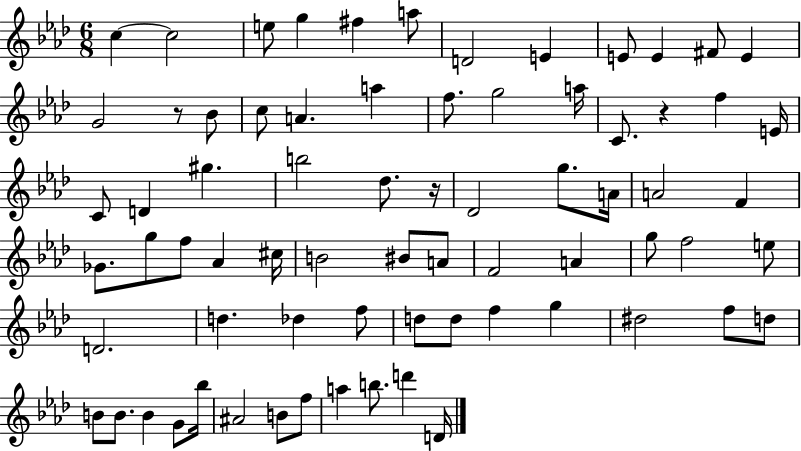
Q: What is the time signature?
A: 6/8